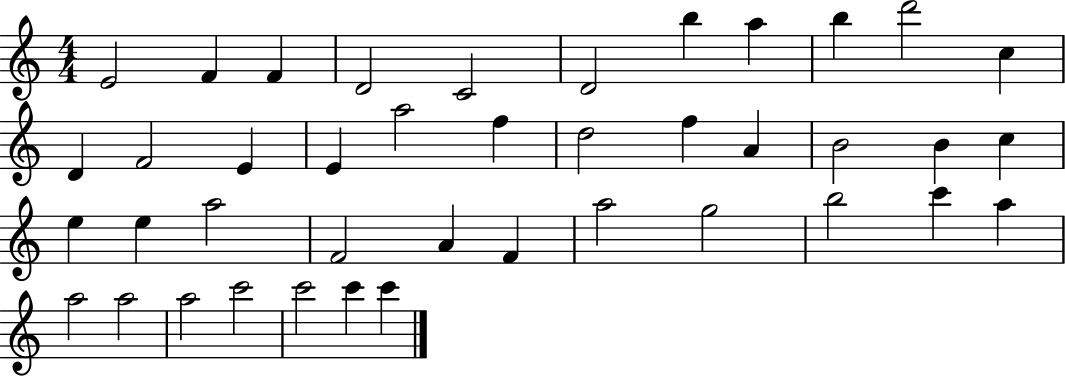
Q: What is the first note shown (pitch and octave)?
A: E4